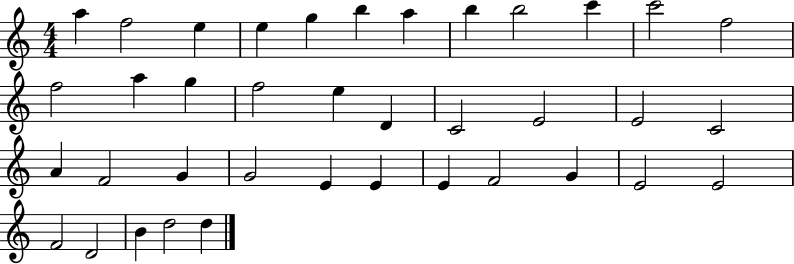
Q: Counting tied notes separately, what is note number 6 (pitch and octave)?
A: B5